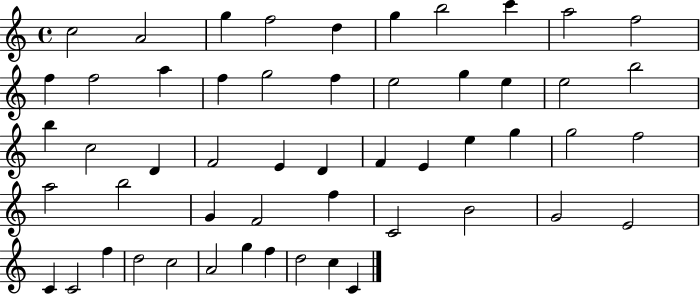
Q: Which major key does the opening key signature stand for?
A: C major